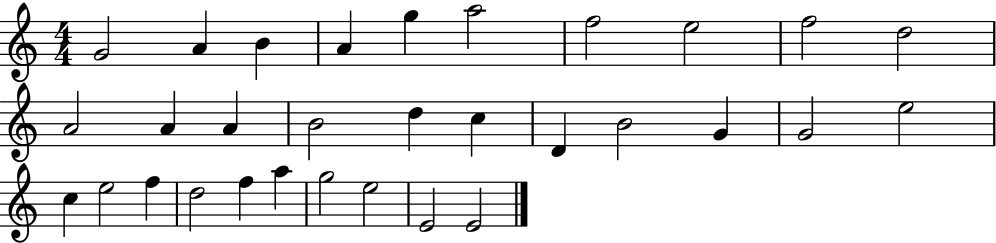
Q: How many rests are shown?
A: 0